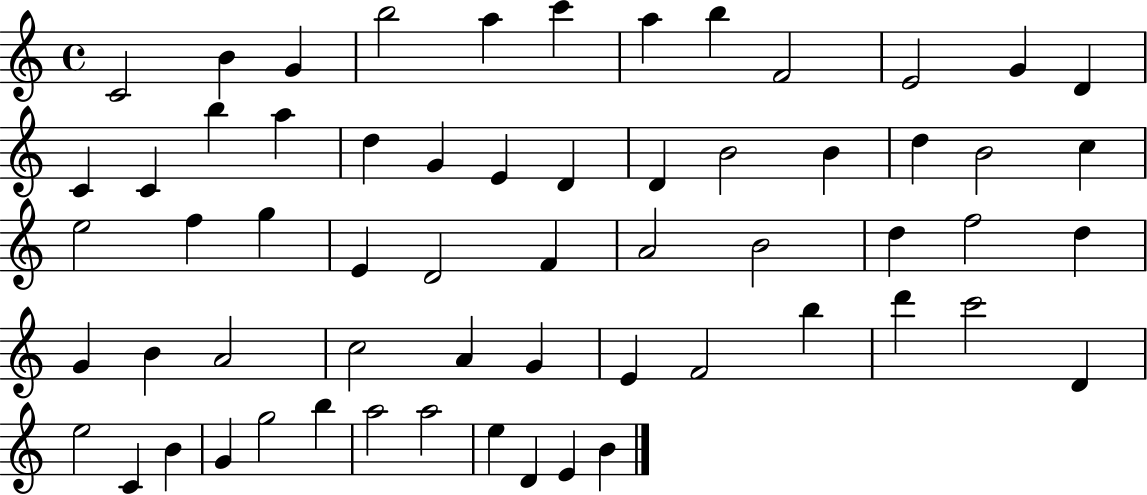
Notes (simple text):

C4/h B4/q G4/q B5/h A5/q C6/q A5/q B5/q F4/h E4/h G4/q D4/q C4/q C4/q B5/q A5/q D5/q G4/q E4/q D4/q D4/q B4/h B4/q D5/q B4/h C5/q E5/h F5/q G5/q E4/q D4/h F4/q A4/h B4/h D5/q F5/h D5/q G4/q B4/q A4/h C5/h A4/q G4/q E4/q F4/h B5/q D6/q C6/h D4/q E5/h C4/q B4/q G4/q G5/h B5/q A5/h A5/h E5/q D4/q E4/q B4/q